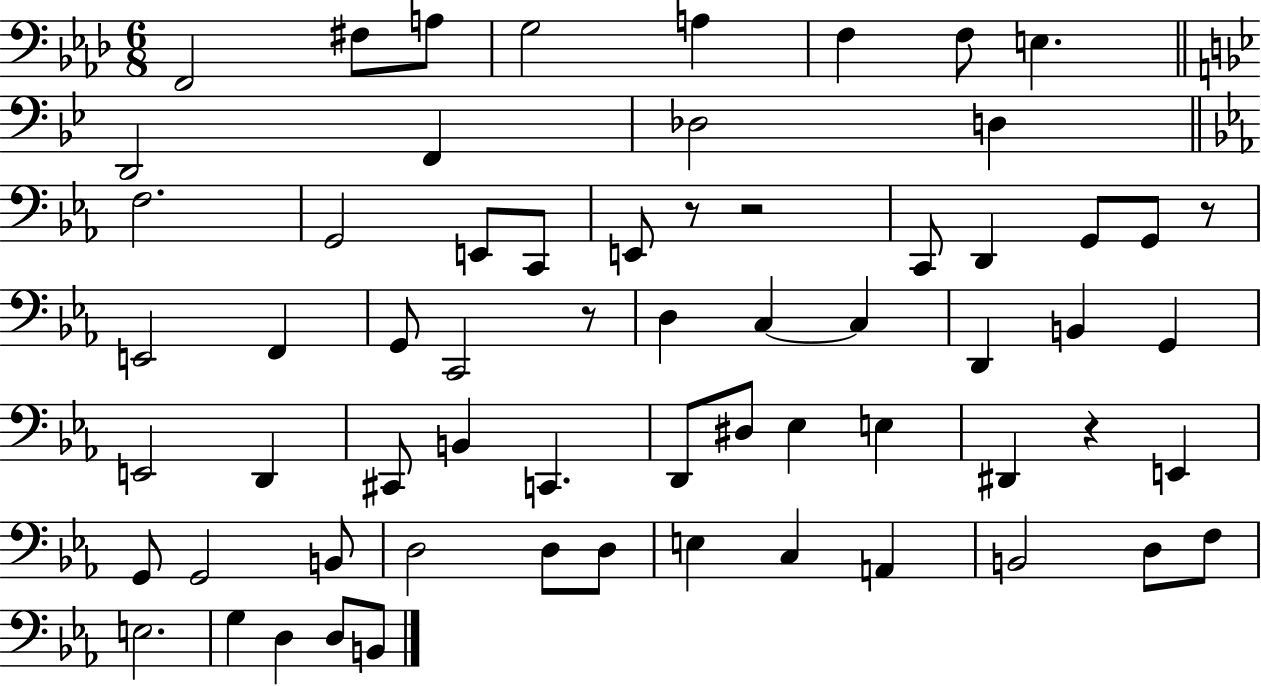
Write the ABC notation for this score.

X:1
T:
M:6/8
L:1/8
K:Ab clef=bass
F,,4 ^F, =A, | G,4 =A,2 | F,2 F, =E,3 ||
K:Gm clef=bass
D,,4 F,,2 | _D,4 =D,2 ||
K:Eb clef=bass
F,6 | G,,4 =E,, C,, | =E,, z z4 | C,, D,,2 G,, G,, z |
=E,,4 F,,2 | G,, C,,4 z | D,2 C,2- C,2 | D,,2 =B,,2 G,,2 |
=E,,4 D,,2 | ^C,, =B,,2 =C,,3 | D,, ^D, E,2 =E,2 | ^D,,2 z2 =E,,2 |
G,, G,,4 =B,, | D,4 D, D, | =E,2 C,2 =A,,2 | =B,,4 D, F, |
=E,6 | G,2 D,2 D, =B,, |]